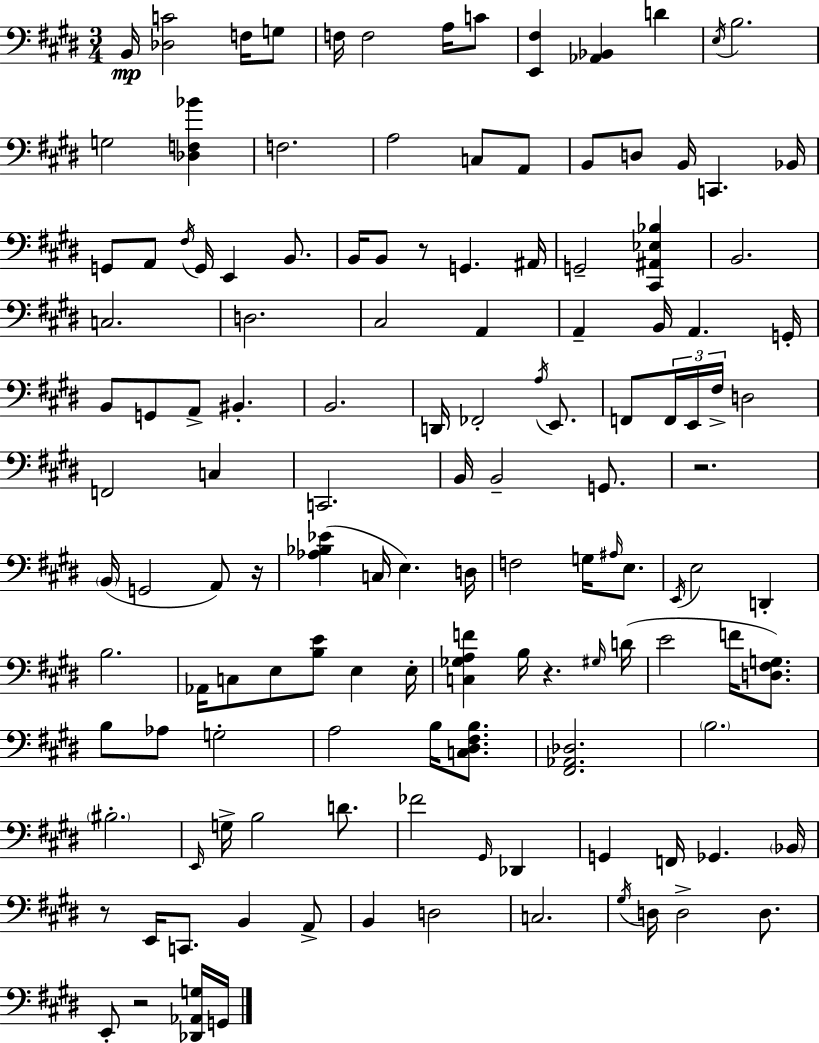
{
  \clef bass
  \numericTimeSignature
  \time 3/4
  \key e \major
  b,16\mp <des c'>2 f16 g8 | f16 f2 a16 c'8 | <e, fis>4 <aes, bes,>4 d'4 | \acciaccatura { e16 } b2. | \break g2 <des f bes'>4 | f2. | a2 c8 a,8 | b,8 d8 b,16 c,4. bes,16 | \break g,8 a,8 \acciaccatura { fis16 } g,16 e,4 b,8. | b,16 b,8 r8 g,4. ais,16 | g,2-- <cis, ais, ees bes>4 | b,2. | \break c2. | d2. | cis2 a,4 | a,4-- b,16 a,4. g,16-. | \break b,8 g,8 a,8-> bis,4.-. | b,2. | d,16 fes,2-. \acciaccatura { a16 } e,8. | f,8 \tuplet 3/2 { f,16 e,16 fis16-> } d2 | \break f,2 c4 | c,2. | b,16 b,2-- g,8. | r2. | \break \parenthesize b,16( g,2 a,8) r16 | <aes bes ees'>4( c16 e4.) d16 | f2 g16 \grace { ais16 } e8. | \acciaccatura { e,16 } e2 d,4-. | \break b2. | aes,16 c8 e8 <b e'>8 e4 e16-. | <c ges a f'>4 b16 r4. \grace { gis16 } d'16( | e'2 f'16 <d fis g>8.) | \break b8 aes8 g2-. | a2 b16 <c dis fis b>8. | <fis, aes, des>2. | \parenthesize b2. | \break \parenthesize bis2.-. | \grace { e,16 } g16-> b2 d'8. | fes'2 \grace { gis,16 } des,4 | g,4 f,16 ges,4. \parenthesize bes,16 | \break r8 e,16 c,8. b,4 a,8-> | b,4 d2 | c2. | \acciaccatura { gis16 } d16 d2-> d8. | \break e,8-. r2 <des, aes, g>16 g,16 | \bar "|."
}